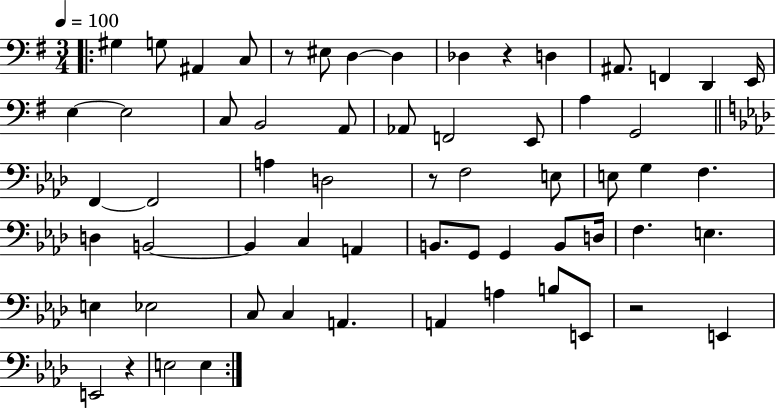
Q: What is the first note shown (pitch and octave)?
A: G#3